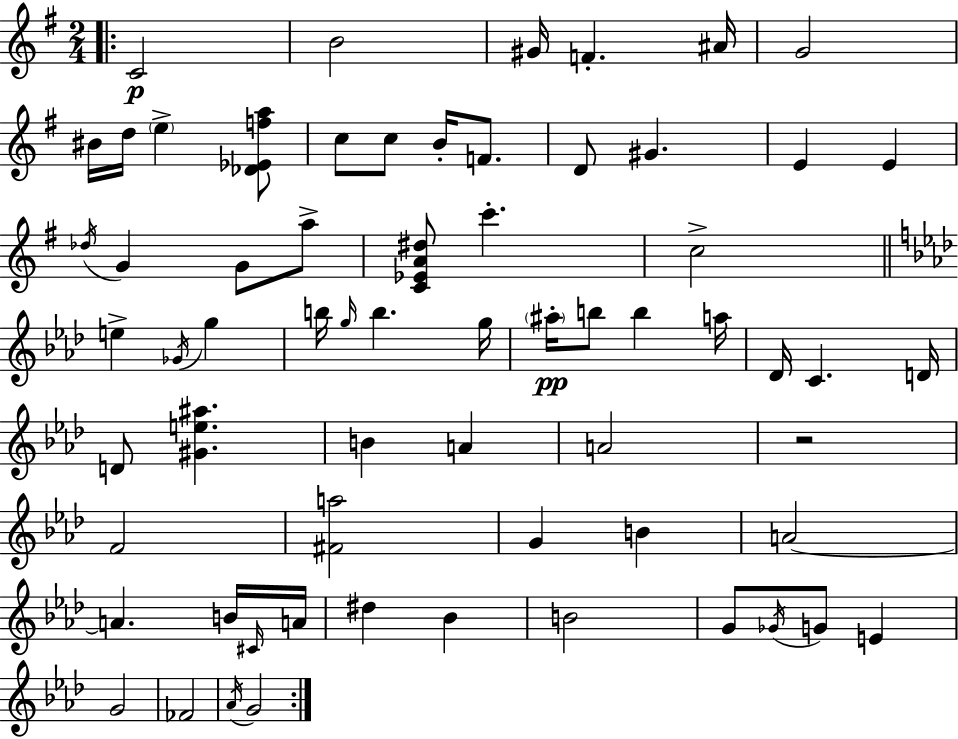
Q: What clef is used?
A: treble